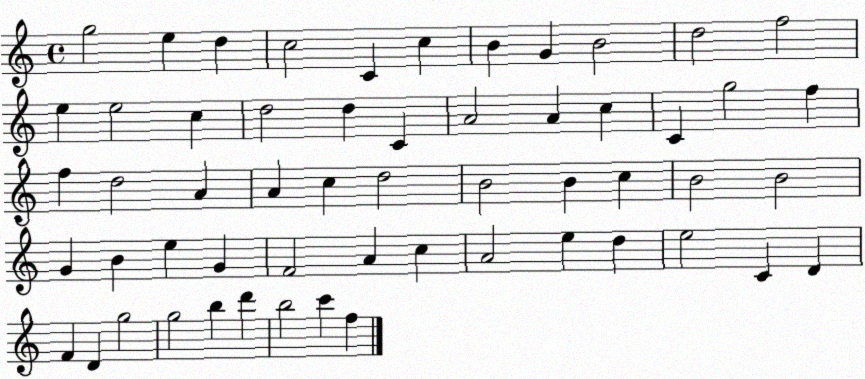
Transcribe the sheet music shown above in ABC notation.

X:1
T:
M:C
L:1/8
K:C
g4 e2 d2 | c4 C2 c2 | B2 G2 B4 | d4 f4 |
e2 e4 c2 | d4 d2 C2 | A4 A2 c2 | C2 g4 f2 |
f2 d4 A2 | A2 c2 d4 | B4 B2 c2 | B4 B4 |
G2 B2 e2 G2 | F4 A2 c2 | A4 e2 d2 | e4 C2 D2 |
F2 D2 g4 | g4 b2 d'2 | b4 c'2 f2 |]